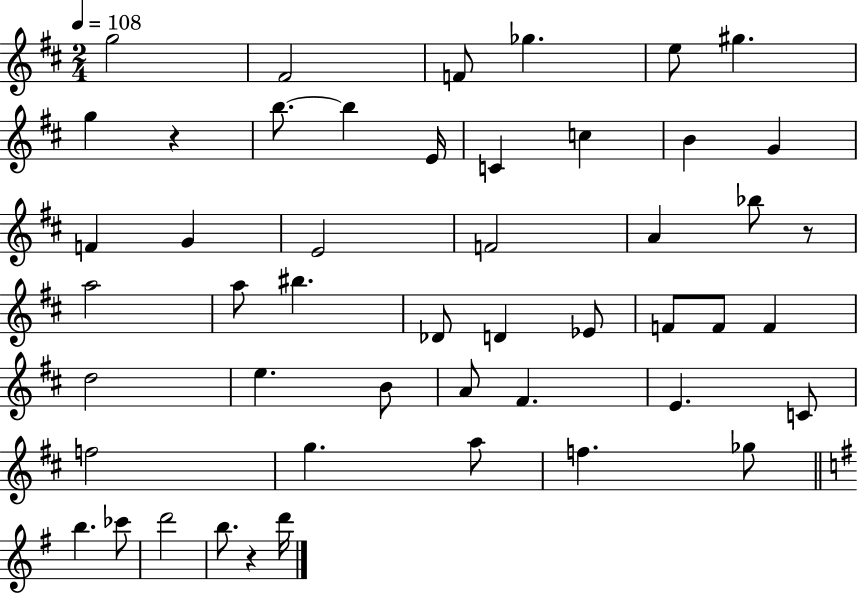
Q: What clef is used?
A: treble